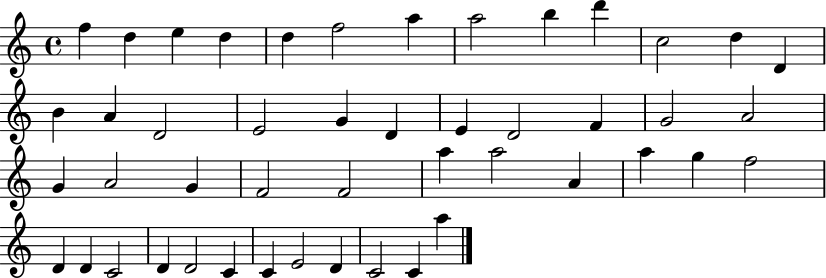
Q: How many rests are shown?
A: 0